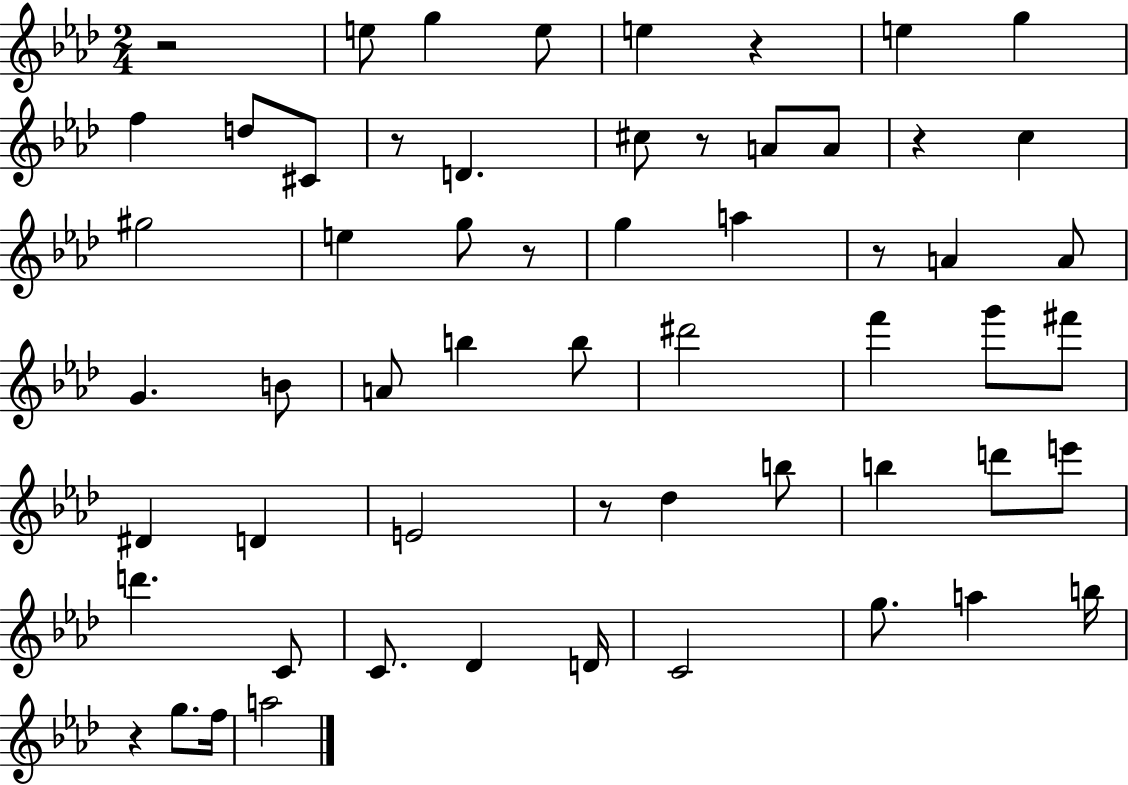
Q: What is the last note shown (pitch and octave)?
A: A5